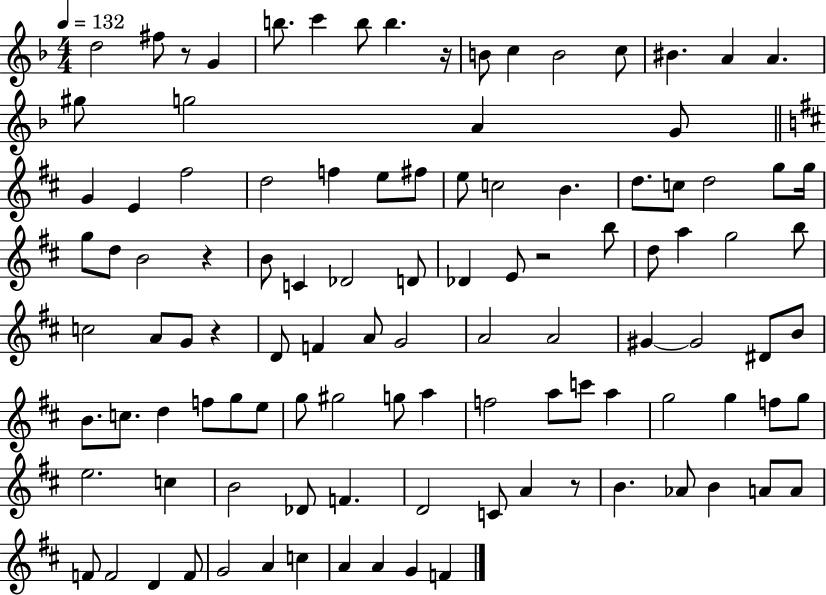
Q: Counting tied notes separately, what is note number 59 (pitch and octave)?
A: D#4